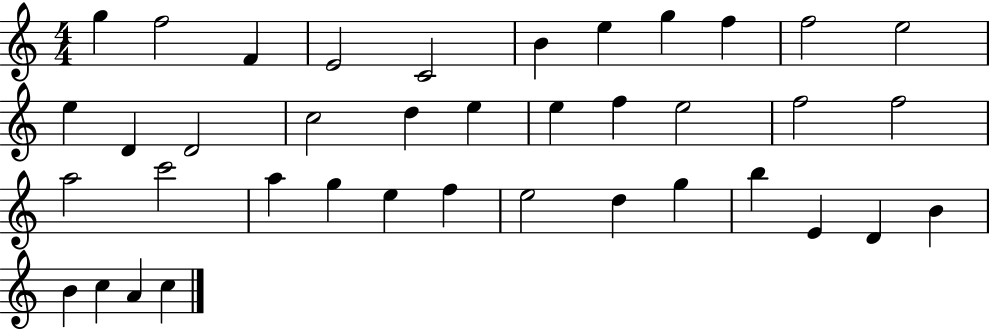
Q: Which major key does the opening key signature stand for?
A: C major